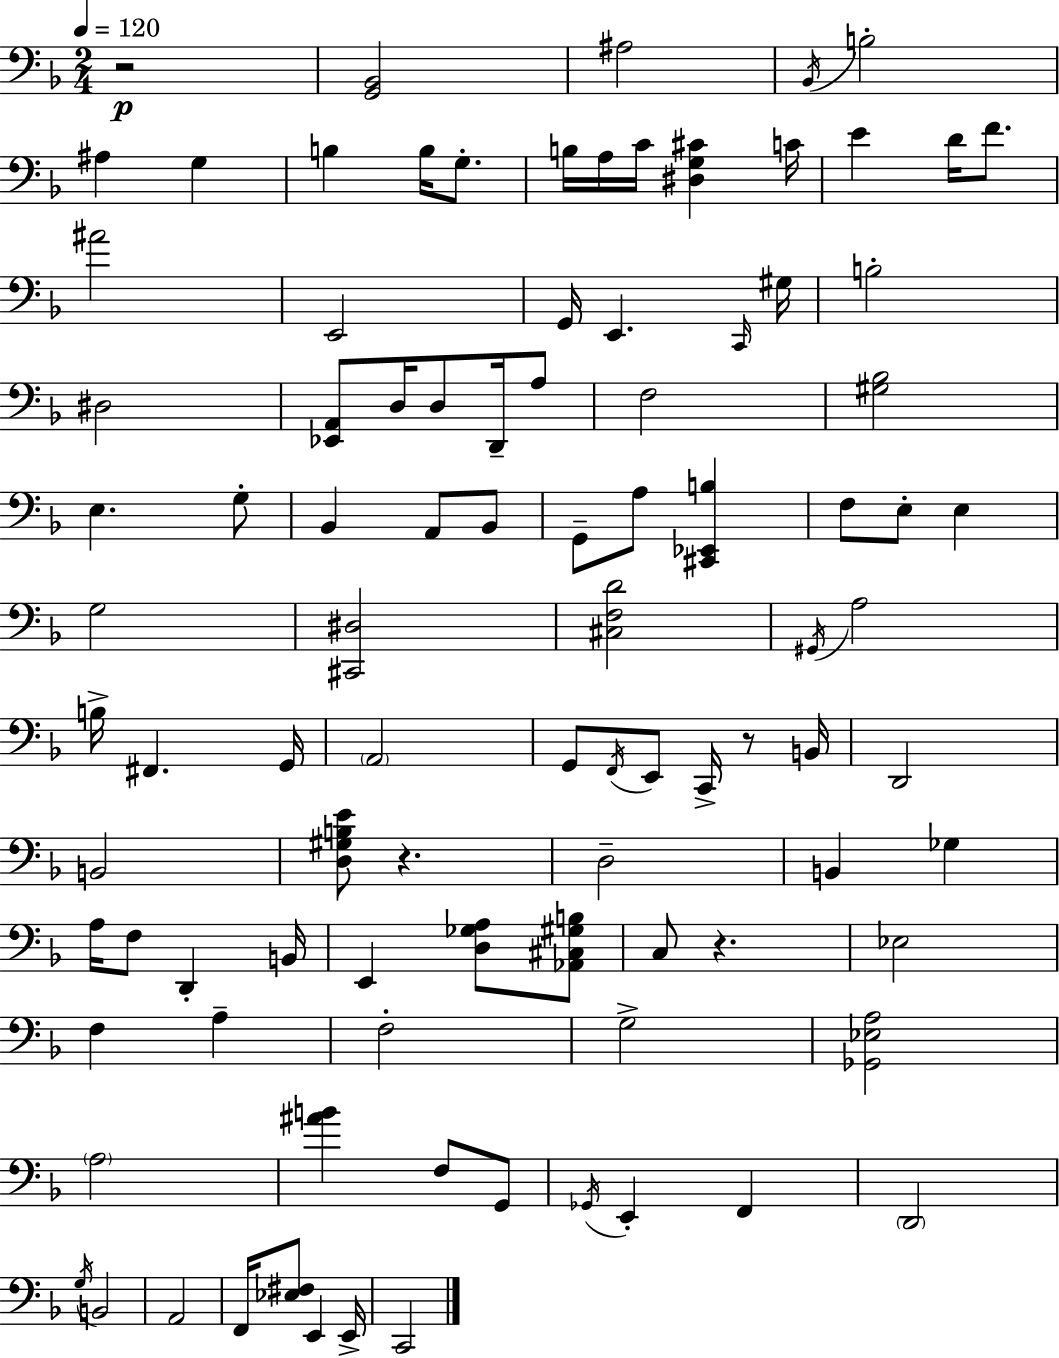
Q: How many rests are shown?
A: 4